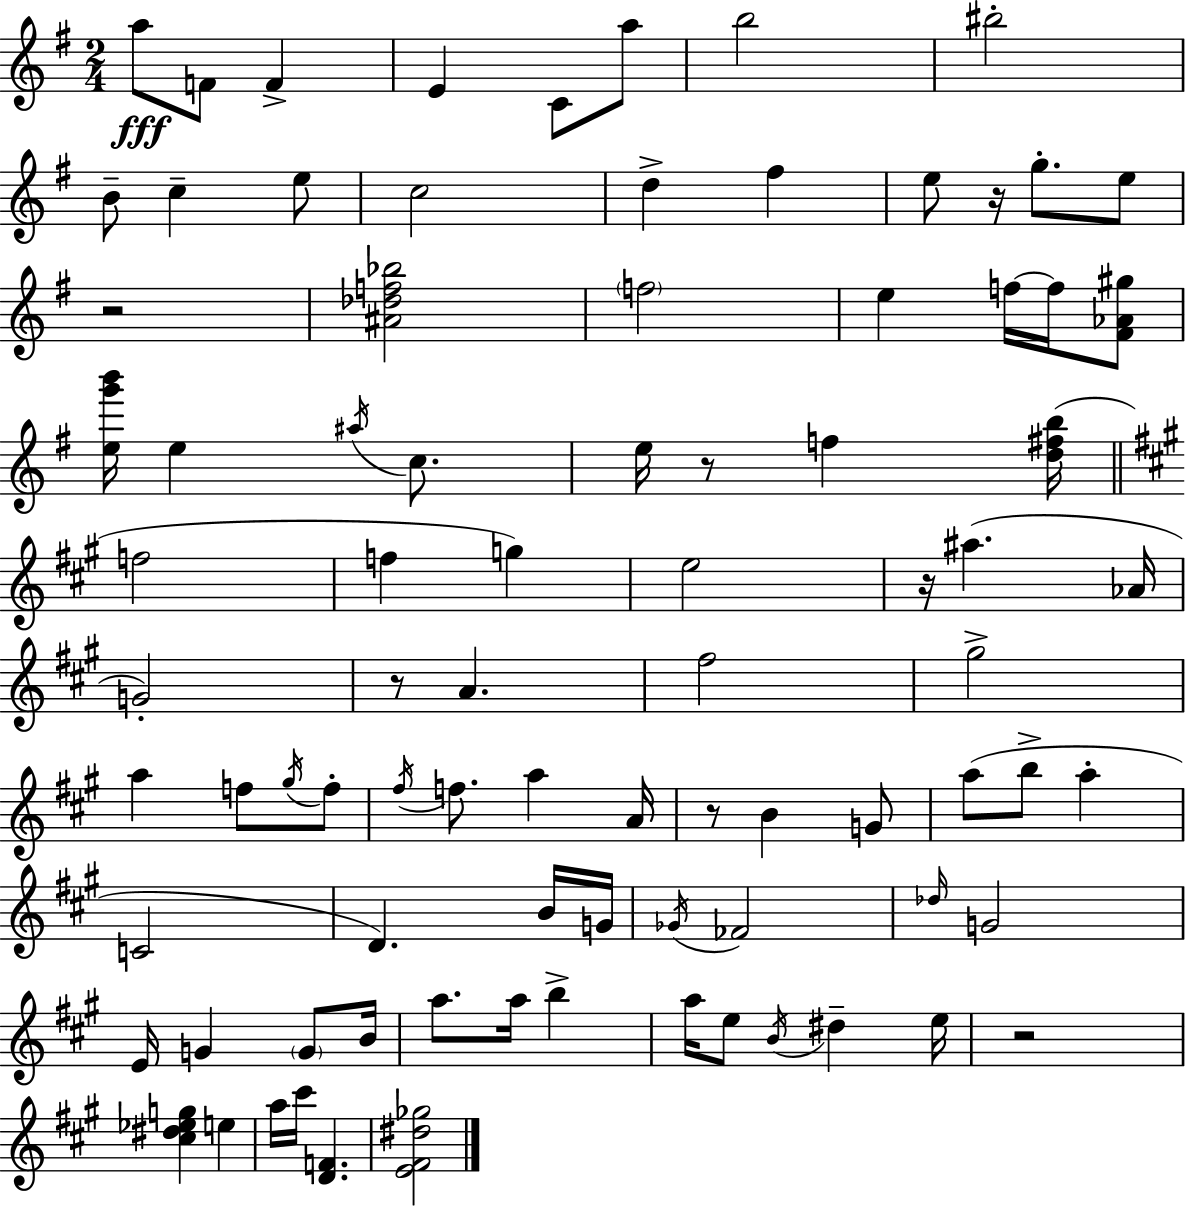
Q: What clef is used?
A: treble